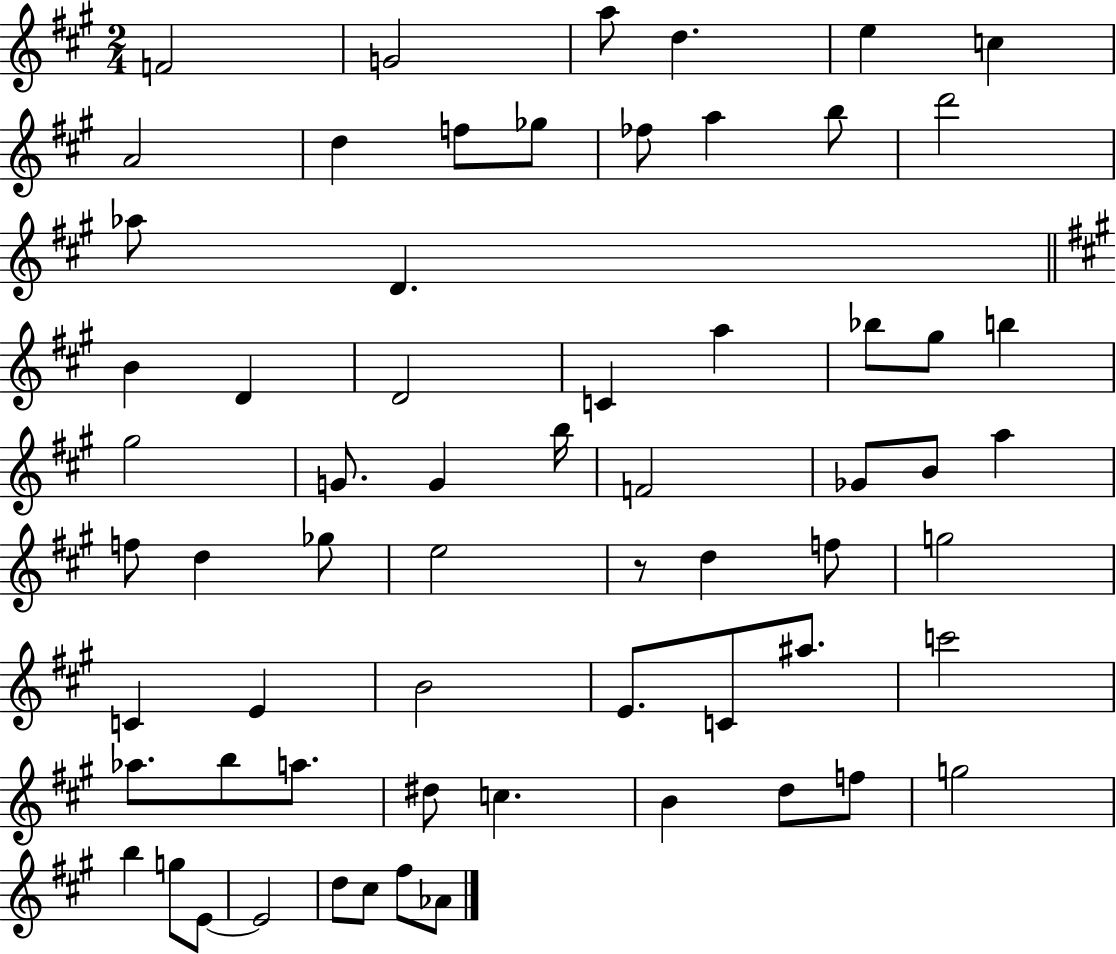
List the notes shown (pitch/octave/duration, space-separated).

F4/h G4/h A5/e D5/q. E5/q C5/q A4/h D5/q F5/e Gb5/e Fb5/e A5/q B5/e D6/h Ab5/e D4/q. B4/q D4/q D4/h C4/q A5/q Bb5/e G#5/e B5/q G#5/h G4/e. G4/q B5/s F4/h Gb4/e B4/e A5/q F5/e D5/q Gb5/e E5/h R/e D5/q F5/e G5/h C4/q E4/q B4/h E4/e. C4/e A#5/e. C6/h Ab5/e. B5/e A5/e. D#5/e C5/q. B4/q D5/e F5/e G5/h B5/q G5/e E4/e E4/h D5/e C#5/e F#5/e Ab4/e